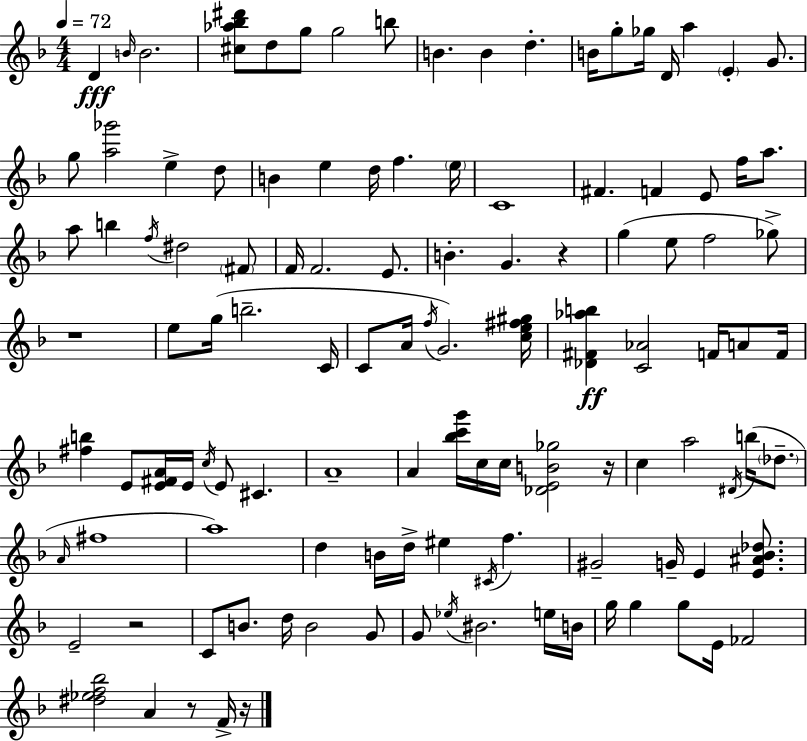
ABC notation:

X:1
T:
M:4/4
L:1/8
Q:1/4=72
K:F
!fff!D2 {=B/2} =B6 | [^c_ab^d'] =d g g4 =b | =B3 =B2 .d3 | =B/2 .g _g/2 D/2 a2 .E2 =G3/2 |
g [a_g']4 !accent!e2 d | =B2 e2 d/2 f3 e/2 | C8 | ^F3 =F2 E =f/2 a3/2 |
a =b2 {/f/2} ^d4 ^F | F/2 F6 E3/2 | .=B3 G3 z2 | (g2 e f4 !accent!_g) |
z8 | e (g/2 !tenuto!=b6 C/2 | C A/2 {/f/2} G6) [ce^f^g]/2 | !ff![_D^F_a=b]2 [C_A]4 =F/2 =A =F/2 |
[^f=b]2 E [E^FA]/2 E/2 {/c/2} E ^C3 | !tenuto!A8 | A2 [bc'g']/2 c/2 c/2 [_DE=B_g]4 z/2 | c2 a4 {/^D/2} (=b/2 !tenuto!_d3/2 |
{A/2} ^f8 | a8) | d2 =B/2 !accent!d/2 ^e2 {/^C/2} f3 | !tenuto!^G4 !tenuto!=G/2 E2 [E^AB_d]3/2 |
!tenuto!E4 z4 | C =B3/2 d/2 =B4 G | G {/_e/2} ^B6 =e/2 =B/2 | g/2 g2 g E/2 _F4 |
[^d_efb]4 A2 z !accent!F/2 z/2 |]